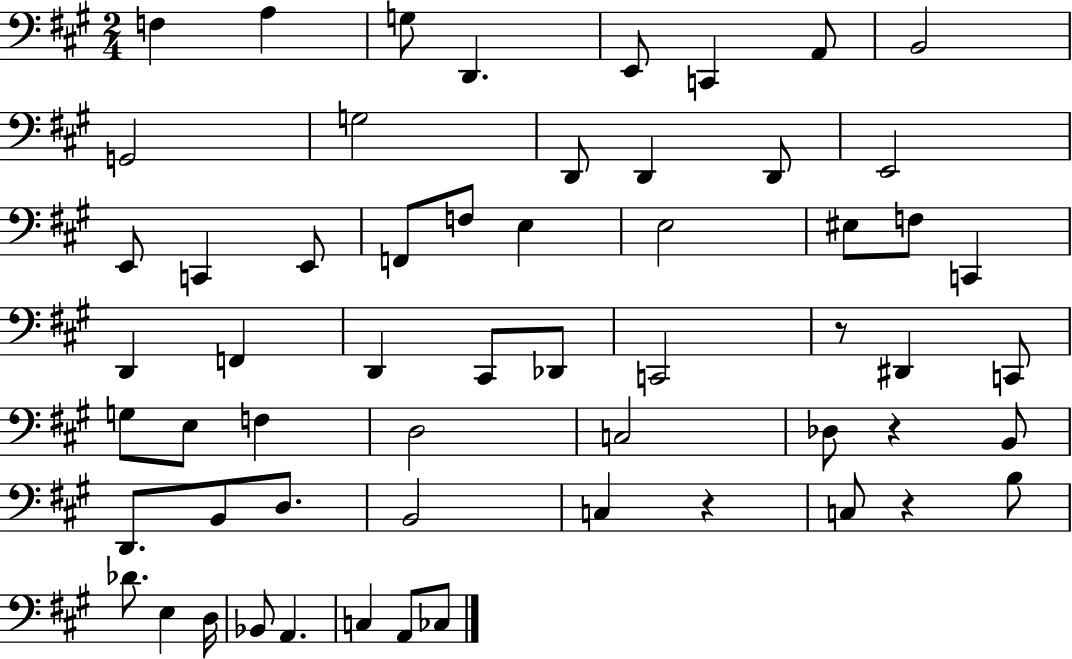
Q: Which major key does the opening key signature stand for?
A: A major